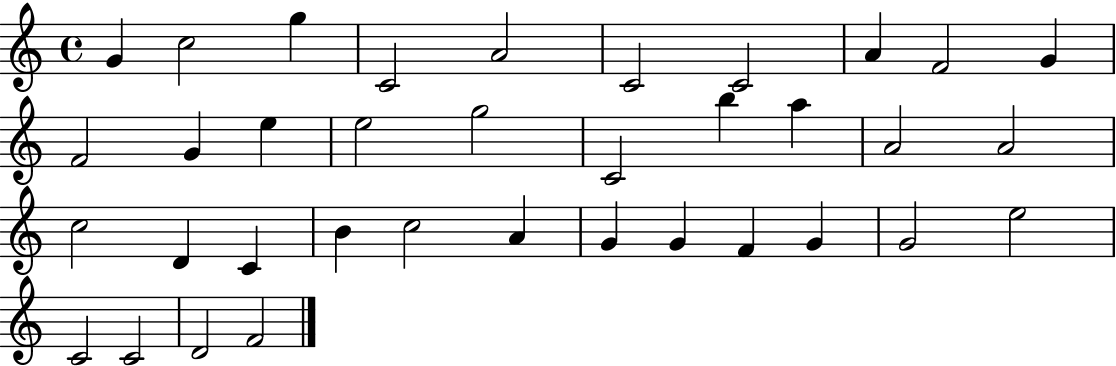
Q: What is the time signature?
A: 4/4